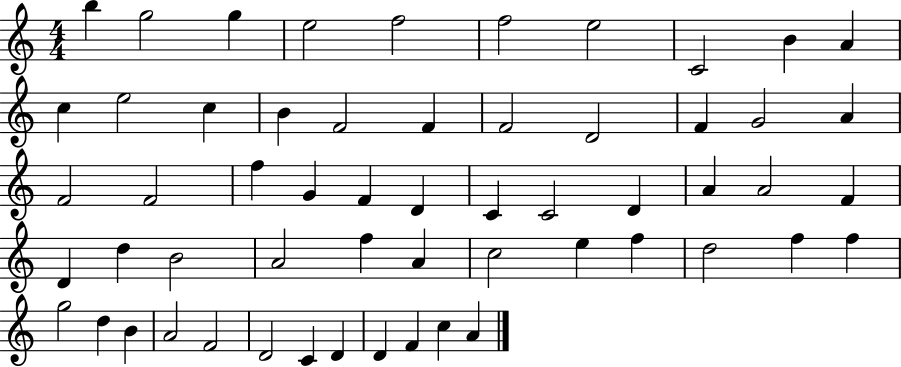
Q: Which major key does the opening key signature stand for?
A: C major